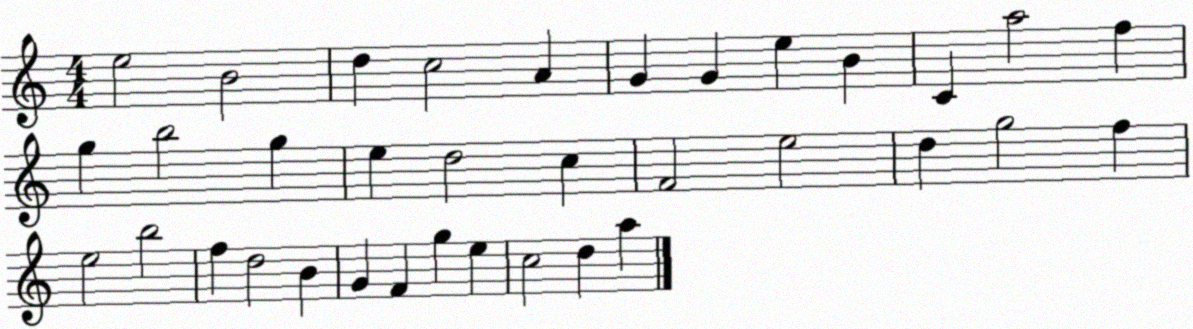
X:1
T:
M:4/4
L:1/8
K:C
e4 B4 | d2 c4 A2 | G2 G2 e2 B2 | C2 a4 f2 |
g2 b4 g2 | e2 d4 c2 | F4 e4 | d2 g4 f2 |
e4 b4 | f2 d4 B2 | G2 F2 g2 e2 | c4 d2 a2 |]